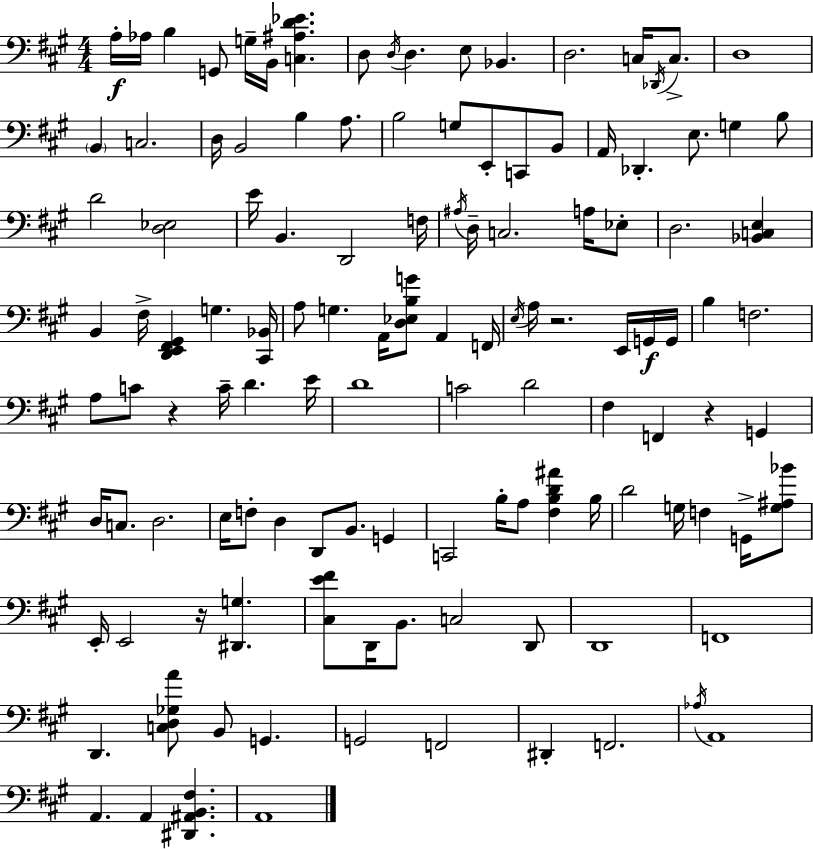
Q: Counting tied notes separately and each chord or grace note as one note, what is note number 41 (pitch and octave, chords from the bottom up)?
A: D3